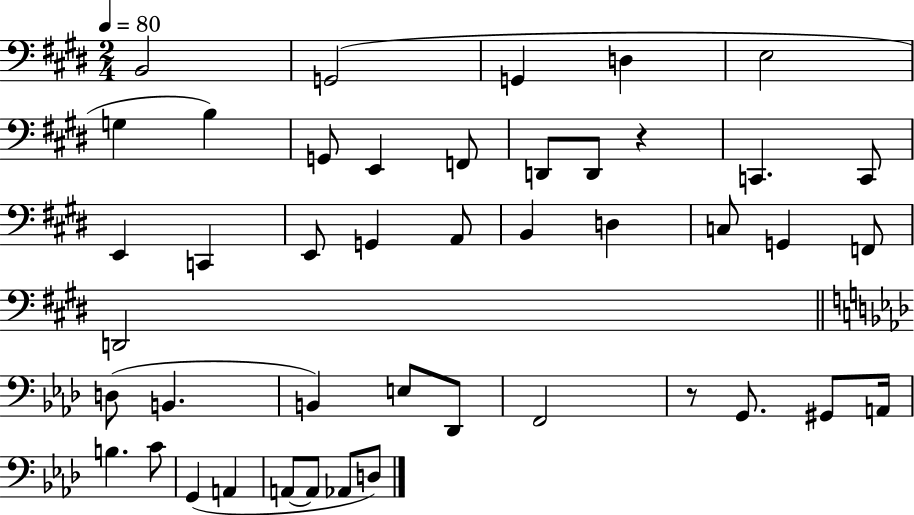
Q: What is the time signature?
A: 2/4